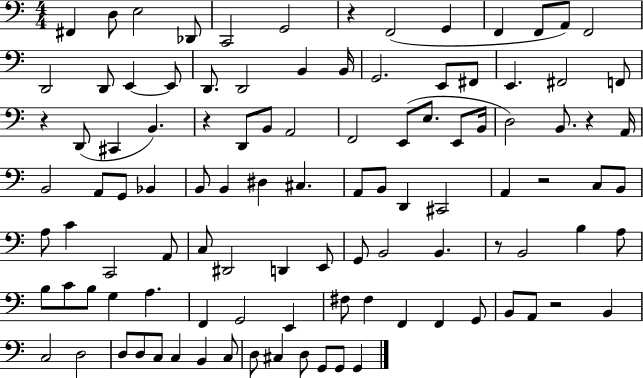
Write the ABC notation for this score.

X:1
T:
M:4/4
L:1/8
K:C clef=bass
^F,,2 D, E,4 _D,, | C,,4 G,,4 | z2 (F,,4 G,,2 | F,,2 F,, A,,) F,,4 |
D,,4 D,, E,,2- E,, | D,,3/2 D,,4 B,,2 B,,/2 | G,,6 E,, ^F,, | E,,3 ^F,,4 =F,, |
z2 (D,, ^C,,2 B,,3) | z2 D,, B,, A,,4 | F,,4 (E,, E,3/2 E,, B,,/2 | D,4) B,,3/2 z2 A,,/2 |
B,,4 A,, G,, _B,,2 | B,, B,,2 ^D,2 ^C,3 | A,, B,, D,,2 ^C,,4 | A,,2 z4 C, B,, |
A, C2 C,,4 A,, | C, ^D,,4 =D,,2 E,, | G,, B,,4 B,,3 | z B,,4 B,2 A, |
B, C B, G,2 A,3 | F,,2 G,,4 E,,2 | ^F, ^F,2 =F,,2 =F,,2 G,, | B,, A,, z4 B,,2 |
C,4 D,4 | D, D, C, C,2 B,,2 C, | D, ^C,2 D, G,, G,, G,,2 |]